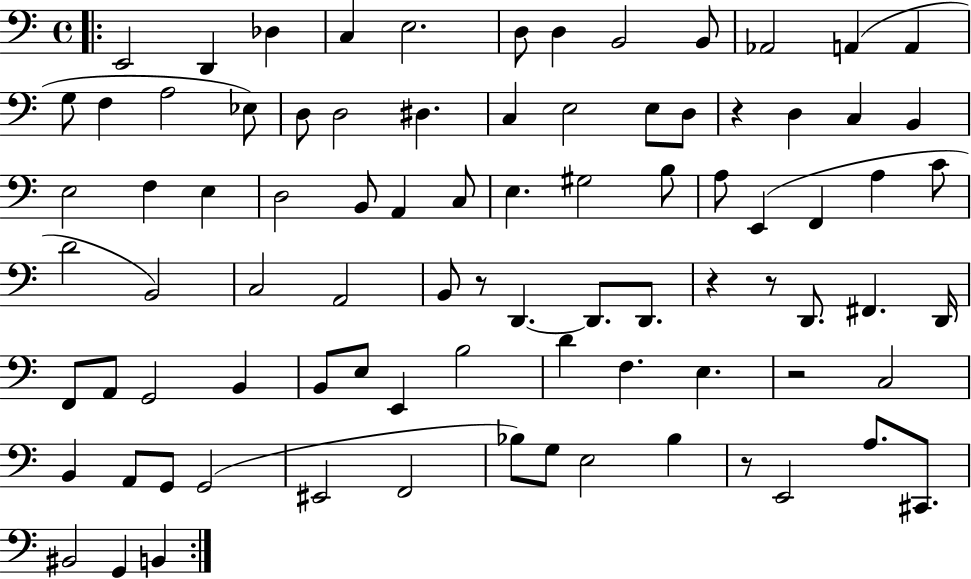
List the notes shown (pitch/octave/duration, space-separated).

E2/h D2/q Db3/q C3/q E3/h. D3/e D3/q B2/h B2/e Ab2/h A2/q A2/q G3/e F3/q A3/h Eb3/e D3/e D3/h D#3/q. C3/q E3/h E3/e D3/e R/q D3/q C3/q B2/q E3/h F3/q E3/q D3/h B2/e A2/q C3/e E3/q. G#3/h B3/e A3/e E2/q F2/q A3/q C4/e D4/h B2/h C3/h A2/h B2/e R/e D2/q. D2/e. D2/e. R/q R/e D2/e. F#2/q. D2/s F2/e A2/e G2/h B2/q B2/e E3/e E2/q B3/h D4/q F3/q. E3/q. R/h C3/h B2/q A2/e G2/e G2/h E#2/h F2/h Bb3/e G3/e E3/h Bb3/q R/e E2/h A3/e. C#2/e. B#2/h G2/q B2/q